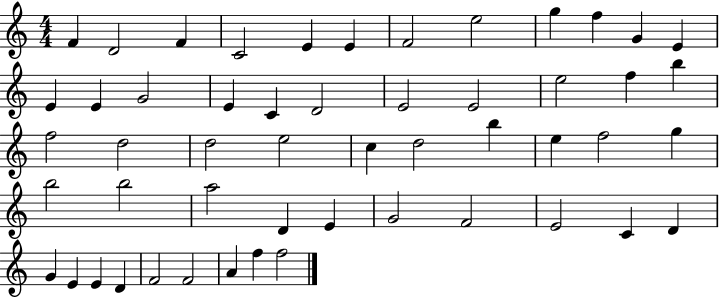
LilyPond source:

{
  \clef treble
  \numericTimeSignature
  \time 4/4
  \key c \major
  f'4 d'2 f'4 | c'2 e'4 e'4 | f'2 e''2 | g''4 f''4 g'4 e'4 | \break e'4 e'4 g'2 | e'4 c'4 d'2 | e'2 e'2 | e''2 f''4 b''4 | \break f''2 d''2 | d''2 e''2 | c''4 d''2 b''4 | e''4 f''2 g''4 | \break b''2 b''2 | a''2 d'4 e'4 | g'2 f'2 | e'2 c'4 d'4 | \break g'4 e'4 e'4 d'4 | f'2 f'2 | a'4 f''4 f''2 | \bar "|."
}